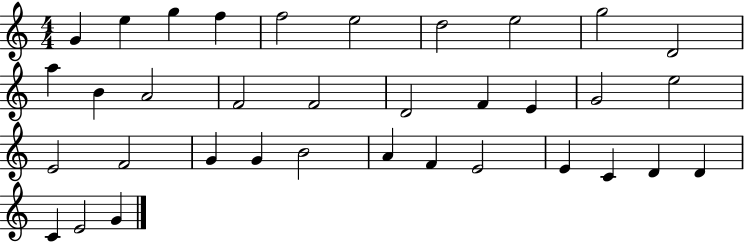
{
  \clef treble
  \numericTimeSignature
  \time 4/4
  \key c \major
  g'4 e''4 g''4 f''4 | f''2 e''2 | d''2 e''2 | g''2 d'2 | \break a''4 b'4 a'2 | f'2 f'2 | d'2 f'4 e'4 | g'2 e''2 | \break e'2 f'2 | g'4 g'4 b'2 | a'4 f'4 e'2 | e'4 c'4 d'4 d'4 | \break c'4 e'2 g'4 | \bar "|."
}